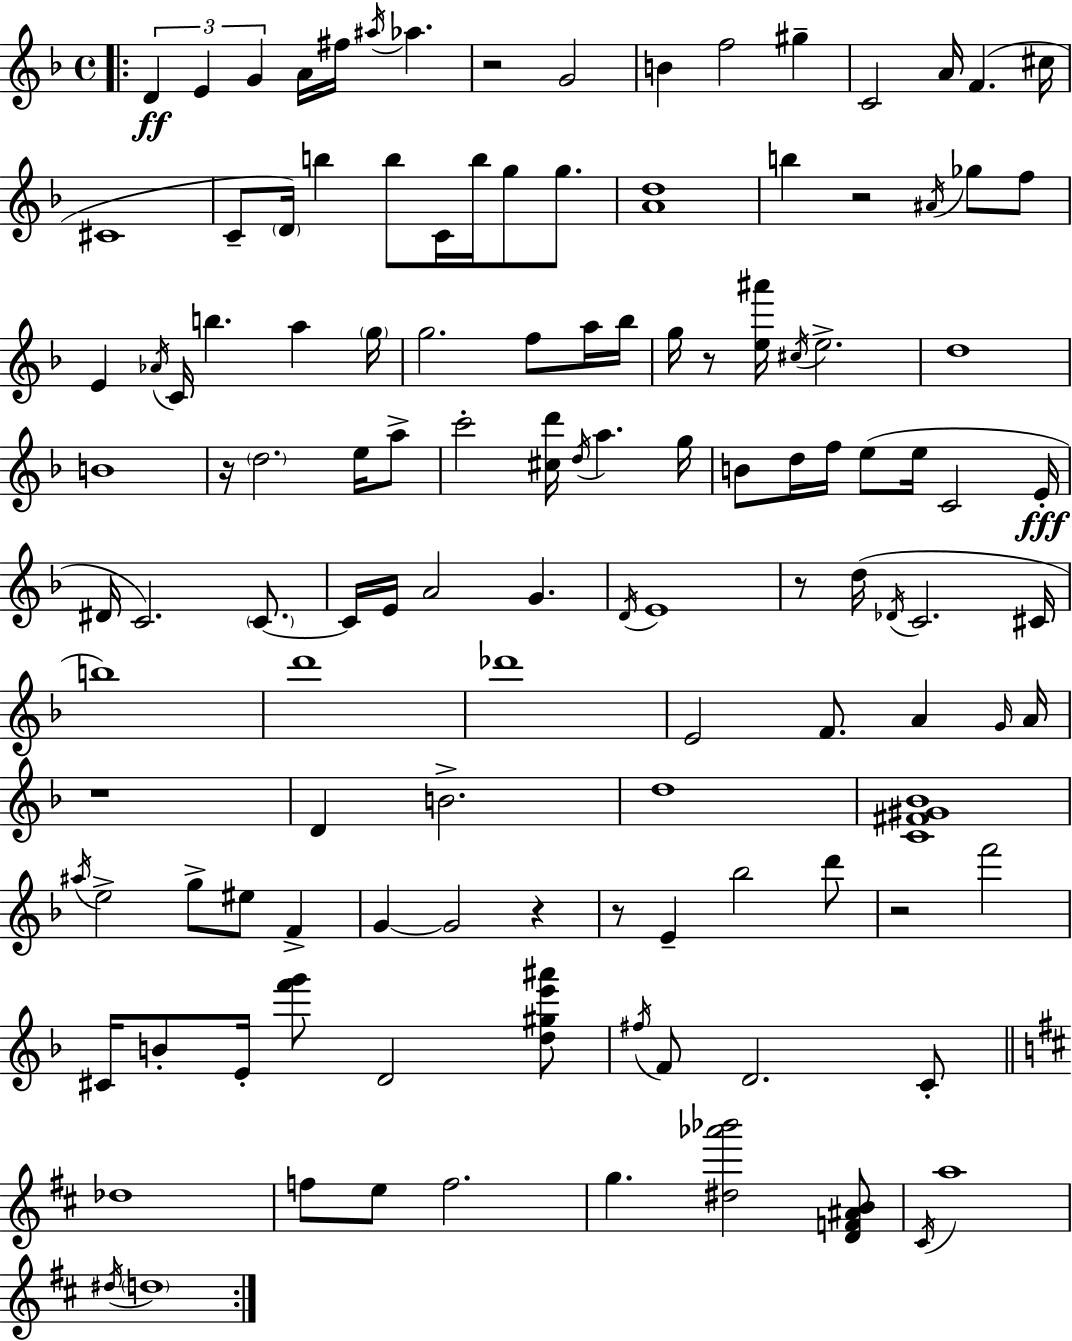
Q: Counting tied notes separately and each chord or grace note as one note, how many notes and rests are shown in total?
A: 126